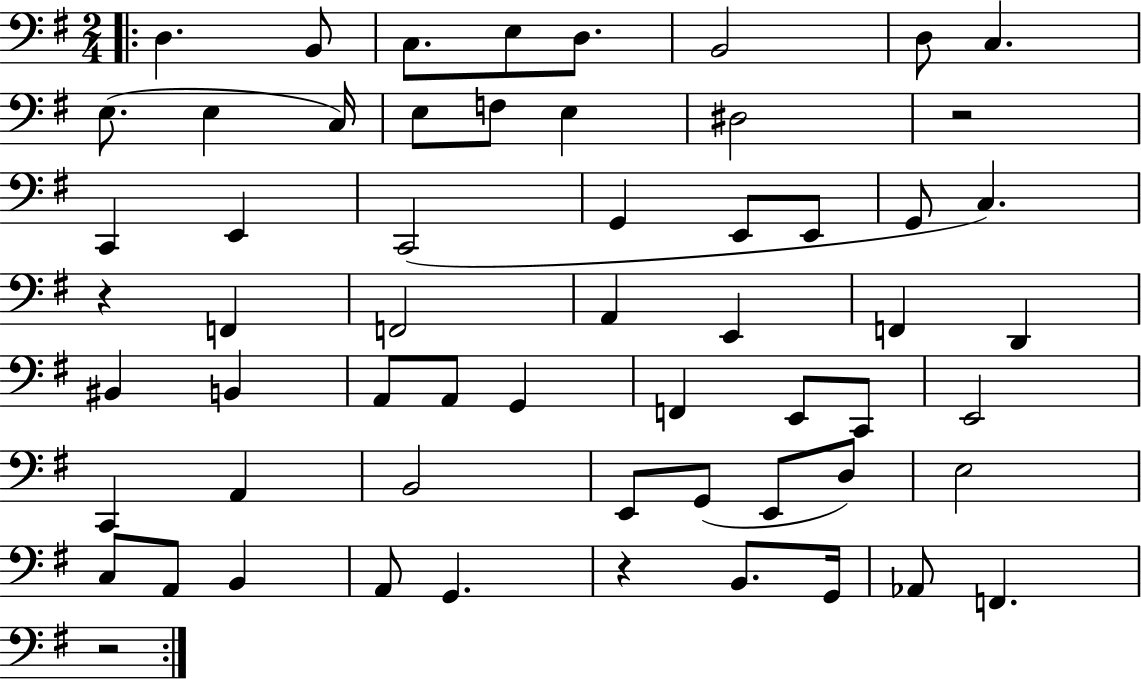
{
  \clef bass
  \numericTimeSignature
  \time 2/4
  \key g \major
  \repeat volta 2 { \bar ".|:" d4. b,8 | c8. e8 d8. | b,2 | d8 c4. | \break e8.( e4 c16) | e8 f8 e4 | dis2 | r2 | \break c,4 e,4 | c,2( | g,4 e,8 e,8 | g,8 c4.) | \break r4 f,4 | f,2 | a,4 e,4 | f,4 d,4 | \break bis,4 b,4 | a,8 a,8 g,4 | f,4 e,8 c,8 | e,2 | \break c,4 a,4 | b,2 | e,8 g,8( e,8 d8) | e2 | \break c8 a,8 b,4 | a,8 g,4. | r4 b,8. g,16 | aes,8 f,4. | \break r2 | }
}